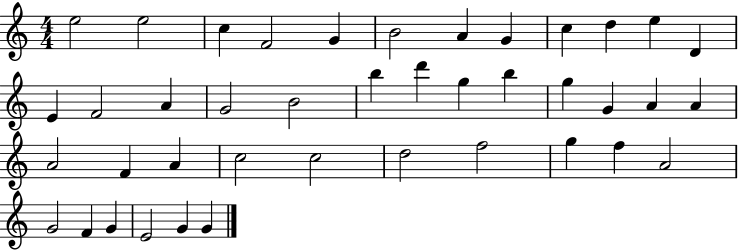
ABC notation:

X:1
T:
M:4/4
L:1/8
K:C
e4 e4 | c2 F4 G2 | B4 A2 G2 | c2 d2 e2 D2 |
E2 F4 A2 | G4 B4 | b2 d'2 g2 b2 | g2 G2 A2 A2 |
A4 F2 A2 | c4 c4 | d4 f4 | g2 f2 A4 |
G4 F2 G2 | E4 G2 G2 |]